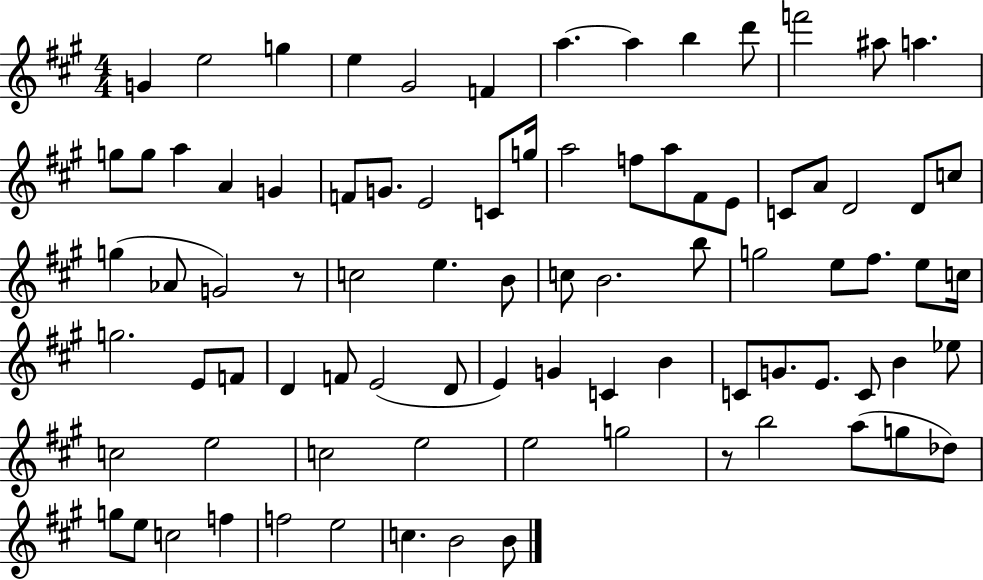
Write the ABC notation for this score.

X:1
T:
M:4/4
L:1/8
K:A
=G2 e4 =g2 | e2 G4 =F2 | a3- a2 b2 d' | =f'4 ^a =a3 |
=g =g a2 A2 =G2 | =F =G3/2 E4 =C =g/2 | a4 =f a ^F E | =C A D4 D =c |
(=g2 _A =G4) z | =c4 e3 B | =c B6 b | =g4 e f3/2 e =c/2 |
=g6 E =F | D2 =F (E4 D | E2) =G2 =C2 B2 | =C =G3/2 E3/2 =C B2 _e |
=c4 e4 | =c4 e4 | e4 =g4 | z b4 (a =g _d) |
=g e =c4 =f2 | =f4 e4 | =c3 B4 B |]